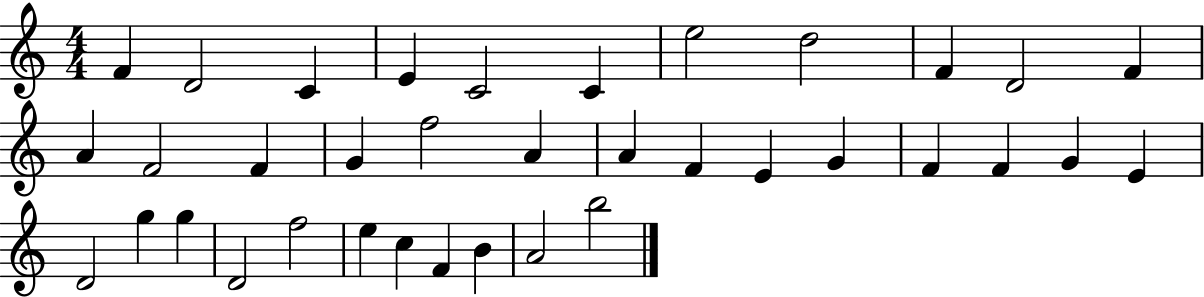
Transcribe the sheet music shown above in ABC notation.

X:1
T:
M:4/4
L:1/8
K:C
F2 D4 C2 | E2 C4 C2 | e4 d4 | F2 D4 F2 |
A2 F4 F2 | G2 f4 A2 | A2 F2 E2 G2 | F2 F2 G2 E2 |
D4 g2 g2 | D4 f4 | e2 c2 F2 B2 | A4 b4 |]